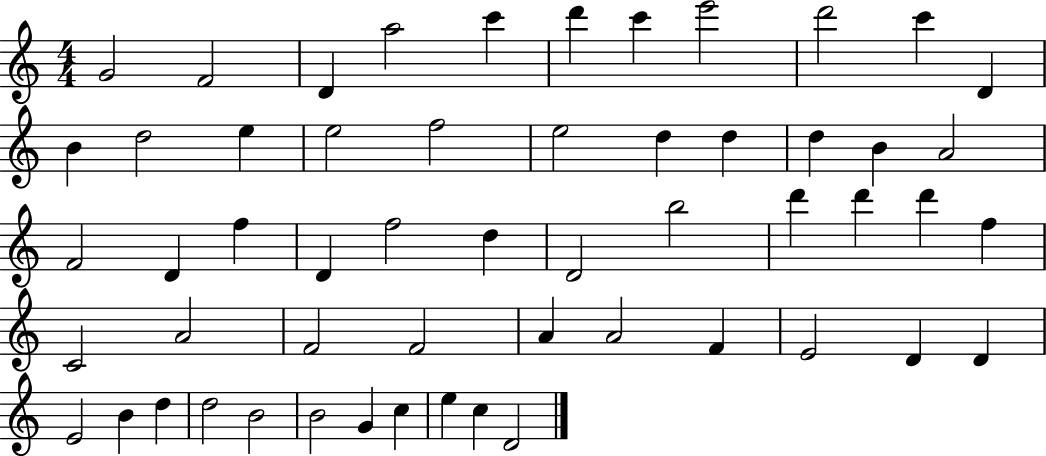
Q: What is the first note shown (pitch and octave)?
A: G4